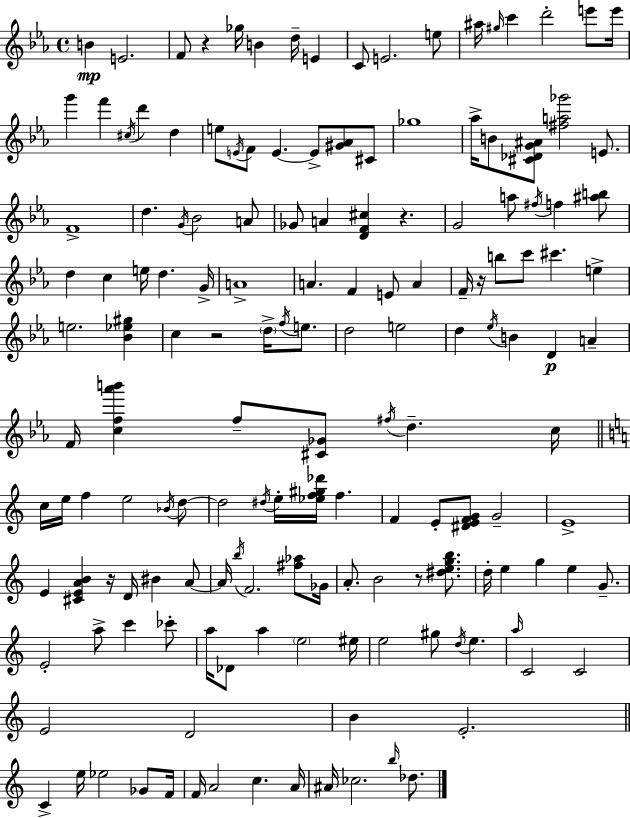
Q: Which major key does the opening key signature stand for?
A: Eb major